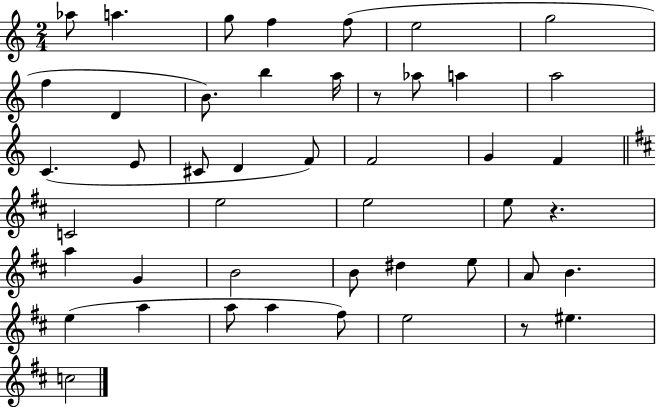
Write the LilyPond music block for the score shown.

{
  \clef treble
  \numericTimeSignature
  \time 2/4
  \key c \major
  aes''8 a''4. | g''8 f''4 f''8( | e''2 | g''2 | \break f''4 d'4 | b'8.) b''4 a''16 | r8 aes''8 a''4 | a''2 | \break c'4.( e'8 | cis'8 d'4 f'8) | f'2 | g'4 f'4 | \break \bar "||" \break \key b \minor c'2 | e''2 | e''2 | e''8 r4. | \break a''4 g'4 | b'2 | b'8 dis''4 e''8 | a'8 b'4. | \break e''4( a''4 | a''8 a''4 fis''8) | e''2 | r8 eis''4. | \break c''2 | \bar "|."
}